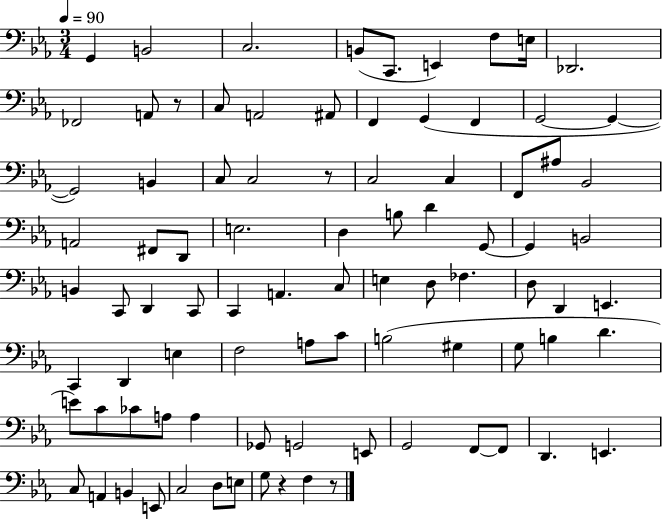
G2/q B2/h C3/h. B2/e C2/e. E2/q F3/e E3/s Db2/h. Fb2/h A2/e R/e C3/e A2/h A#2/e F2/q G2/q F2/q G2/h G2/q G2/h B2/q C3/e C3/h R/e C3/h C3/q F2/e A#3/e Bb2/h A2/h F#2/e D2/e E3/h. D3/q B3/e D4/q G2/e G2/q B2/h B2/q C2/e D2/q C2/e C2/q A2/q. C3/e E3/q D3/e Fb3/q. D3/e D2/q E2/q. C2/q D2/q E3/q F3/h A3/e C4/e B3/h G#3/q G3/e B3/q D4/q. E4/e C4/e Cb4/e A3/e A3/q Gb2/e G2/h E2/e G2/h F2/e F2/e D2/q. E2/q. C3/e A2/q B2/q E2/e C3/h D3/e E3/e G3/e R/q F3/q R/e